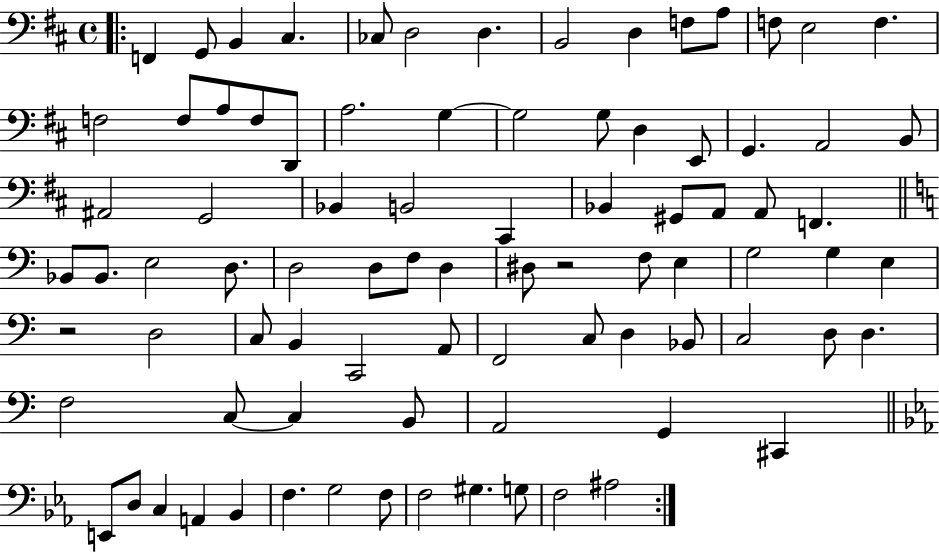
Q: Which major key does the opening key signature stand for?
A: D major